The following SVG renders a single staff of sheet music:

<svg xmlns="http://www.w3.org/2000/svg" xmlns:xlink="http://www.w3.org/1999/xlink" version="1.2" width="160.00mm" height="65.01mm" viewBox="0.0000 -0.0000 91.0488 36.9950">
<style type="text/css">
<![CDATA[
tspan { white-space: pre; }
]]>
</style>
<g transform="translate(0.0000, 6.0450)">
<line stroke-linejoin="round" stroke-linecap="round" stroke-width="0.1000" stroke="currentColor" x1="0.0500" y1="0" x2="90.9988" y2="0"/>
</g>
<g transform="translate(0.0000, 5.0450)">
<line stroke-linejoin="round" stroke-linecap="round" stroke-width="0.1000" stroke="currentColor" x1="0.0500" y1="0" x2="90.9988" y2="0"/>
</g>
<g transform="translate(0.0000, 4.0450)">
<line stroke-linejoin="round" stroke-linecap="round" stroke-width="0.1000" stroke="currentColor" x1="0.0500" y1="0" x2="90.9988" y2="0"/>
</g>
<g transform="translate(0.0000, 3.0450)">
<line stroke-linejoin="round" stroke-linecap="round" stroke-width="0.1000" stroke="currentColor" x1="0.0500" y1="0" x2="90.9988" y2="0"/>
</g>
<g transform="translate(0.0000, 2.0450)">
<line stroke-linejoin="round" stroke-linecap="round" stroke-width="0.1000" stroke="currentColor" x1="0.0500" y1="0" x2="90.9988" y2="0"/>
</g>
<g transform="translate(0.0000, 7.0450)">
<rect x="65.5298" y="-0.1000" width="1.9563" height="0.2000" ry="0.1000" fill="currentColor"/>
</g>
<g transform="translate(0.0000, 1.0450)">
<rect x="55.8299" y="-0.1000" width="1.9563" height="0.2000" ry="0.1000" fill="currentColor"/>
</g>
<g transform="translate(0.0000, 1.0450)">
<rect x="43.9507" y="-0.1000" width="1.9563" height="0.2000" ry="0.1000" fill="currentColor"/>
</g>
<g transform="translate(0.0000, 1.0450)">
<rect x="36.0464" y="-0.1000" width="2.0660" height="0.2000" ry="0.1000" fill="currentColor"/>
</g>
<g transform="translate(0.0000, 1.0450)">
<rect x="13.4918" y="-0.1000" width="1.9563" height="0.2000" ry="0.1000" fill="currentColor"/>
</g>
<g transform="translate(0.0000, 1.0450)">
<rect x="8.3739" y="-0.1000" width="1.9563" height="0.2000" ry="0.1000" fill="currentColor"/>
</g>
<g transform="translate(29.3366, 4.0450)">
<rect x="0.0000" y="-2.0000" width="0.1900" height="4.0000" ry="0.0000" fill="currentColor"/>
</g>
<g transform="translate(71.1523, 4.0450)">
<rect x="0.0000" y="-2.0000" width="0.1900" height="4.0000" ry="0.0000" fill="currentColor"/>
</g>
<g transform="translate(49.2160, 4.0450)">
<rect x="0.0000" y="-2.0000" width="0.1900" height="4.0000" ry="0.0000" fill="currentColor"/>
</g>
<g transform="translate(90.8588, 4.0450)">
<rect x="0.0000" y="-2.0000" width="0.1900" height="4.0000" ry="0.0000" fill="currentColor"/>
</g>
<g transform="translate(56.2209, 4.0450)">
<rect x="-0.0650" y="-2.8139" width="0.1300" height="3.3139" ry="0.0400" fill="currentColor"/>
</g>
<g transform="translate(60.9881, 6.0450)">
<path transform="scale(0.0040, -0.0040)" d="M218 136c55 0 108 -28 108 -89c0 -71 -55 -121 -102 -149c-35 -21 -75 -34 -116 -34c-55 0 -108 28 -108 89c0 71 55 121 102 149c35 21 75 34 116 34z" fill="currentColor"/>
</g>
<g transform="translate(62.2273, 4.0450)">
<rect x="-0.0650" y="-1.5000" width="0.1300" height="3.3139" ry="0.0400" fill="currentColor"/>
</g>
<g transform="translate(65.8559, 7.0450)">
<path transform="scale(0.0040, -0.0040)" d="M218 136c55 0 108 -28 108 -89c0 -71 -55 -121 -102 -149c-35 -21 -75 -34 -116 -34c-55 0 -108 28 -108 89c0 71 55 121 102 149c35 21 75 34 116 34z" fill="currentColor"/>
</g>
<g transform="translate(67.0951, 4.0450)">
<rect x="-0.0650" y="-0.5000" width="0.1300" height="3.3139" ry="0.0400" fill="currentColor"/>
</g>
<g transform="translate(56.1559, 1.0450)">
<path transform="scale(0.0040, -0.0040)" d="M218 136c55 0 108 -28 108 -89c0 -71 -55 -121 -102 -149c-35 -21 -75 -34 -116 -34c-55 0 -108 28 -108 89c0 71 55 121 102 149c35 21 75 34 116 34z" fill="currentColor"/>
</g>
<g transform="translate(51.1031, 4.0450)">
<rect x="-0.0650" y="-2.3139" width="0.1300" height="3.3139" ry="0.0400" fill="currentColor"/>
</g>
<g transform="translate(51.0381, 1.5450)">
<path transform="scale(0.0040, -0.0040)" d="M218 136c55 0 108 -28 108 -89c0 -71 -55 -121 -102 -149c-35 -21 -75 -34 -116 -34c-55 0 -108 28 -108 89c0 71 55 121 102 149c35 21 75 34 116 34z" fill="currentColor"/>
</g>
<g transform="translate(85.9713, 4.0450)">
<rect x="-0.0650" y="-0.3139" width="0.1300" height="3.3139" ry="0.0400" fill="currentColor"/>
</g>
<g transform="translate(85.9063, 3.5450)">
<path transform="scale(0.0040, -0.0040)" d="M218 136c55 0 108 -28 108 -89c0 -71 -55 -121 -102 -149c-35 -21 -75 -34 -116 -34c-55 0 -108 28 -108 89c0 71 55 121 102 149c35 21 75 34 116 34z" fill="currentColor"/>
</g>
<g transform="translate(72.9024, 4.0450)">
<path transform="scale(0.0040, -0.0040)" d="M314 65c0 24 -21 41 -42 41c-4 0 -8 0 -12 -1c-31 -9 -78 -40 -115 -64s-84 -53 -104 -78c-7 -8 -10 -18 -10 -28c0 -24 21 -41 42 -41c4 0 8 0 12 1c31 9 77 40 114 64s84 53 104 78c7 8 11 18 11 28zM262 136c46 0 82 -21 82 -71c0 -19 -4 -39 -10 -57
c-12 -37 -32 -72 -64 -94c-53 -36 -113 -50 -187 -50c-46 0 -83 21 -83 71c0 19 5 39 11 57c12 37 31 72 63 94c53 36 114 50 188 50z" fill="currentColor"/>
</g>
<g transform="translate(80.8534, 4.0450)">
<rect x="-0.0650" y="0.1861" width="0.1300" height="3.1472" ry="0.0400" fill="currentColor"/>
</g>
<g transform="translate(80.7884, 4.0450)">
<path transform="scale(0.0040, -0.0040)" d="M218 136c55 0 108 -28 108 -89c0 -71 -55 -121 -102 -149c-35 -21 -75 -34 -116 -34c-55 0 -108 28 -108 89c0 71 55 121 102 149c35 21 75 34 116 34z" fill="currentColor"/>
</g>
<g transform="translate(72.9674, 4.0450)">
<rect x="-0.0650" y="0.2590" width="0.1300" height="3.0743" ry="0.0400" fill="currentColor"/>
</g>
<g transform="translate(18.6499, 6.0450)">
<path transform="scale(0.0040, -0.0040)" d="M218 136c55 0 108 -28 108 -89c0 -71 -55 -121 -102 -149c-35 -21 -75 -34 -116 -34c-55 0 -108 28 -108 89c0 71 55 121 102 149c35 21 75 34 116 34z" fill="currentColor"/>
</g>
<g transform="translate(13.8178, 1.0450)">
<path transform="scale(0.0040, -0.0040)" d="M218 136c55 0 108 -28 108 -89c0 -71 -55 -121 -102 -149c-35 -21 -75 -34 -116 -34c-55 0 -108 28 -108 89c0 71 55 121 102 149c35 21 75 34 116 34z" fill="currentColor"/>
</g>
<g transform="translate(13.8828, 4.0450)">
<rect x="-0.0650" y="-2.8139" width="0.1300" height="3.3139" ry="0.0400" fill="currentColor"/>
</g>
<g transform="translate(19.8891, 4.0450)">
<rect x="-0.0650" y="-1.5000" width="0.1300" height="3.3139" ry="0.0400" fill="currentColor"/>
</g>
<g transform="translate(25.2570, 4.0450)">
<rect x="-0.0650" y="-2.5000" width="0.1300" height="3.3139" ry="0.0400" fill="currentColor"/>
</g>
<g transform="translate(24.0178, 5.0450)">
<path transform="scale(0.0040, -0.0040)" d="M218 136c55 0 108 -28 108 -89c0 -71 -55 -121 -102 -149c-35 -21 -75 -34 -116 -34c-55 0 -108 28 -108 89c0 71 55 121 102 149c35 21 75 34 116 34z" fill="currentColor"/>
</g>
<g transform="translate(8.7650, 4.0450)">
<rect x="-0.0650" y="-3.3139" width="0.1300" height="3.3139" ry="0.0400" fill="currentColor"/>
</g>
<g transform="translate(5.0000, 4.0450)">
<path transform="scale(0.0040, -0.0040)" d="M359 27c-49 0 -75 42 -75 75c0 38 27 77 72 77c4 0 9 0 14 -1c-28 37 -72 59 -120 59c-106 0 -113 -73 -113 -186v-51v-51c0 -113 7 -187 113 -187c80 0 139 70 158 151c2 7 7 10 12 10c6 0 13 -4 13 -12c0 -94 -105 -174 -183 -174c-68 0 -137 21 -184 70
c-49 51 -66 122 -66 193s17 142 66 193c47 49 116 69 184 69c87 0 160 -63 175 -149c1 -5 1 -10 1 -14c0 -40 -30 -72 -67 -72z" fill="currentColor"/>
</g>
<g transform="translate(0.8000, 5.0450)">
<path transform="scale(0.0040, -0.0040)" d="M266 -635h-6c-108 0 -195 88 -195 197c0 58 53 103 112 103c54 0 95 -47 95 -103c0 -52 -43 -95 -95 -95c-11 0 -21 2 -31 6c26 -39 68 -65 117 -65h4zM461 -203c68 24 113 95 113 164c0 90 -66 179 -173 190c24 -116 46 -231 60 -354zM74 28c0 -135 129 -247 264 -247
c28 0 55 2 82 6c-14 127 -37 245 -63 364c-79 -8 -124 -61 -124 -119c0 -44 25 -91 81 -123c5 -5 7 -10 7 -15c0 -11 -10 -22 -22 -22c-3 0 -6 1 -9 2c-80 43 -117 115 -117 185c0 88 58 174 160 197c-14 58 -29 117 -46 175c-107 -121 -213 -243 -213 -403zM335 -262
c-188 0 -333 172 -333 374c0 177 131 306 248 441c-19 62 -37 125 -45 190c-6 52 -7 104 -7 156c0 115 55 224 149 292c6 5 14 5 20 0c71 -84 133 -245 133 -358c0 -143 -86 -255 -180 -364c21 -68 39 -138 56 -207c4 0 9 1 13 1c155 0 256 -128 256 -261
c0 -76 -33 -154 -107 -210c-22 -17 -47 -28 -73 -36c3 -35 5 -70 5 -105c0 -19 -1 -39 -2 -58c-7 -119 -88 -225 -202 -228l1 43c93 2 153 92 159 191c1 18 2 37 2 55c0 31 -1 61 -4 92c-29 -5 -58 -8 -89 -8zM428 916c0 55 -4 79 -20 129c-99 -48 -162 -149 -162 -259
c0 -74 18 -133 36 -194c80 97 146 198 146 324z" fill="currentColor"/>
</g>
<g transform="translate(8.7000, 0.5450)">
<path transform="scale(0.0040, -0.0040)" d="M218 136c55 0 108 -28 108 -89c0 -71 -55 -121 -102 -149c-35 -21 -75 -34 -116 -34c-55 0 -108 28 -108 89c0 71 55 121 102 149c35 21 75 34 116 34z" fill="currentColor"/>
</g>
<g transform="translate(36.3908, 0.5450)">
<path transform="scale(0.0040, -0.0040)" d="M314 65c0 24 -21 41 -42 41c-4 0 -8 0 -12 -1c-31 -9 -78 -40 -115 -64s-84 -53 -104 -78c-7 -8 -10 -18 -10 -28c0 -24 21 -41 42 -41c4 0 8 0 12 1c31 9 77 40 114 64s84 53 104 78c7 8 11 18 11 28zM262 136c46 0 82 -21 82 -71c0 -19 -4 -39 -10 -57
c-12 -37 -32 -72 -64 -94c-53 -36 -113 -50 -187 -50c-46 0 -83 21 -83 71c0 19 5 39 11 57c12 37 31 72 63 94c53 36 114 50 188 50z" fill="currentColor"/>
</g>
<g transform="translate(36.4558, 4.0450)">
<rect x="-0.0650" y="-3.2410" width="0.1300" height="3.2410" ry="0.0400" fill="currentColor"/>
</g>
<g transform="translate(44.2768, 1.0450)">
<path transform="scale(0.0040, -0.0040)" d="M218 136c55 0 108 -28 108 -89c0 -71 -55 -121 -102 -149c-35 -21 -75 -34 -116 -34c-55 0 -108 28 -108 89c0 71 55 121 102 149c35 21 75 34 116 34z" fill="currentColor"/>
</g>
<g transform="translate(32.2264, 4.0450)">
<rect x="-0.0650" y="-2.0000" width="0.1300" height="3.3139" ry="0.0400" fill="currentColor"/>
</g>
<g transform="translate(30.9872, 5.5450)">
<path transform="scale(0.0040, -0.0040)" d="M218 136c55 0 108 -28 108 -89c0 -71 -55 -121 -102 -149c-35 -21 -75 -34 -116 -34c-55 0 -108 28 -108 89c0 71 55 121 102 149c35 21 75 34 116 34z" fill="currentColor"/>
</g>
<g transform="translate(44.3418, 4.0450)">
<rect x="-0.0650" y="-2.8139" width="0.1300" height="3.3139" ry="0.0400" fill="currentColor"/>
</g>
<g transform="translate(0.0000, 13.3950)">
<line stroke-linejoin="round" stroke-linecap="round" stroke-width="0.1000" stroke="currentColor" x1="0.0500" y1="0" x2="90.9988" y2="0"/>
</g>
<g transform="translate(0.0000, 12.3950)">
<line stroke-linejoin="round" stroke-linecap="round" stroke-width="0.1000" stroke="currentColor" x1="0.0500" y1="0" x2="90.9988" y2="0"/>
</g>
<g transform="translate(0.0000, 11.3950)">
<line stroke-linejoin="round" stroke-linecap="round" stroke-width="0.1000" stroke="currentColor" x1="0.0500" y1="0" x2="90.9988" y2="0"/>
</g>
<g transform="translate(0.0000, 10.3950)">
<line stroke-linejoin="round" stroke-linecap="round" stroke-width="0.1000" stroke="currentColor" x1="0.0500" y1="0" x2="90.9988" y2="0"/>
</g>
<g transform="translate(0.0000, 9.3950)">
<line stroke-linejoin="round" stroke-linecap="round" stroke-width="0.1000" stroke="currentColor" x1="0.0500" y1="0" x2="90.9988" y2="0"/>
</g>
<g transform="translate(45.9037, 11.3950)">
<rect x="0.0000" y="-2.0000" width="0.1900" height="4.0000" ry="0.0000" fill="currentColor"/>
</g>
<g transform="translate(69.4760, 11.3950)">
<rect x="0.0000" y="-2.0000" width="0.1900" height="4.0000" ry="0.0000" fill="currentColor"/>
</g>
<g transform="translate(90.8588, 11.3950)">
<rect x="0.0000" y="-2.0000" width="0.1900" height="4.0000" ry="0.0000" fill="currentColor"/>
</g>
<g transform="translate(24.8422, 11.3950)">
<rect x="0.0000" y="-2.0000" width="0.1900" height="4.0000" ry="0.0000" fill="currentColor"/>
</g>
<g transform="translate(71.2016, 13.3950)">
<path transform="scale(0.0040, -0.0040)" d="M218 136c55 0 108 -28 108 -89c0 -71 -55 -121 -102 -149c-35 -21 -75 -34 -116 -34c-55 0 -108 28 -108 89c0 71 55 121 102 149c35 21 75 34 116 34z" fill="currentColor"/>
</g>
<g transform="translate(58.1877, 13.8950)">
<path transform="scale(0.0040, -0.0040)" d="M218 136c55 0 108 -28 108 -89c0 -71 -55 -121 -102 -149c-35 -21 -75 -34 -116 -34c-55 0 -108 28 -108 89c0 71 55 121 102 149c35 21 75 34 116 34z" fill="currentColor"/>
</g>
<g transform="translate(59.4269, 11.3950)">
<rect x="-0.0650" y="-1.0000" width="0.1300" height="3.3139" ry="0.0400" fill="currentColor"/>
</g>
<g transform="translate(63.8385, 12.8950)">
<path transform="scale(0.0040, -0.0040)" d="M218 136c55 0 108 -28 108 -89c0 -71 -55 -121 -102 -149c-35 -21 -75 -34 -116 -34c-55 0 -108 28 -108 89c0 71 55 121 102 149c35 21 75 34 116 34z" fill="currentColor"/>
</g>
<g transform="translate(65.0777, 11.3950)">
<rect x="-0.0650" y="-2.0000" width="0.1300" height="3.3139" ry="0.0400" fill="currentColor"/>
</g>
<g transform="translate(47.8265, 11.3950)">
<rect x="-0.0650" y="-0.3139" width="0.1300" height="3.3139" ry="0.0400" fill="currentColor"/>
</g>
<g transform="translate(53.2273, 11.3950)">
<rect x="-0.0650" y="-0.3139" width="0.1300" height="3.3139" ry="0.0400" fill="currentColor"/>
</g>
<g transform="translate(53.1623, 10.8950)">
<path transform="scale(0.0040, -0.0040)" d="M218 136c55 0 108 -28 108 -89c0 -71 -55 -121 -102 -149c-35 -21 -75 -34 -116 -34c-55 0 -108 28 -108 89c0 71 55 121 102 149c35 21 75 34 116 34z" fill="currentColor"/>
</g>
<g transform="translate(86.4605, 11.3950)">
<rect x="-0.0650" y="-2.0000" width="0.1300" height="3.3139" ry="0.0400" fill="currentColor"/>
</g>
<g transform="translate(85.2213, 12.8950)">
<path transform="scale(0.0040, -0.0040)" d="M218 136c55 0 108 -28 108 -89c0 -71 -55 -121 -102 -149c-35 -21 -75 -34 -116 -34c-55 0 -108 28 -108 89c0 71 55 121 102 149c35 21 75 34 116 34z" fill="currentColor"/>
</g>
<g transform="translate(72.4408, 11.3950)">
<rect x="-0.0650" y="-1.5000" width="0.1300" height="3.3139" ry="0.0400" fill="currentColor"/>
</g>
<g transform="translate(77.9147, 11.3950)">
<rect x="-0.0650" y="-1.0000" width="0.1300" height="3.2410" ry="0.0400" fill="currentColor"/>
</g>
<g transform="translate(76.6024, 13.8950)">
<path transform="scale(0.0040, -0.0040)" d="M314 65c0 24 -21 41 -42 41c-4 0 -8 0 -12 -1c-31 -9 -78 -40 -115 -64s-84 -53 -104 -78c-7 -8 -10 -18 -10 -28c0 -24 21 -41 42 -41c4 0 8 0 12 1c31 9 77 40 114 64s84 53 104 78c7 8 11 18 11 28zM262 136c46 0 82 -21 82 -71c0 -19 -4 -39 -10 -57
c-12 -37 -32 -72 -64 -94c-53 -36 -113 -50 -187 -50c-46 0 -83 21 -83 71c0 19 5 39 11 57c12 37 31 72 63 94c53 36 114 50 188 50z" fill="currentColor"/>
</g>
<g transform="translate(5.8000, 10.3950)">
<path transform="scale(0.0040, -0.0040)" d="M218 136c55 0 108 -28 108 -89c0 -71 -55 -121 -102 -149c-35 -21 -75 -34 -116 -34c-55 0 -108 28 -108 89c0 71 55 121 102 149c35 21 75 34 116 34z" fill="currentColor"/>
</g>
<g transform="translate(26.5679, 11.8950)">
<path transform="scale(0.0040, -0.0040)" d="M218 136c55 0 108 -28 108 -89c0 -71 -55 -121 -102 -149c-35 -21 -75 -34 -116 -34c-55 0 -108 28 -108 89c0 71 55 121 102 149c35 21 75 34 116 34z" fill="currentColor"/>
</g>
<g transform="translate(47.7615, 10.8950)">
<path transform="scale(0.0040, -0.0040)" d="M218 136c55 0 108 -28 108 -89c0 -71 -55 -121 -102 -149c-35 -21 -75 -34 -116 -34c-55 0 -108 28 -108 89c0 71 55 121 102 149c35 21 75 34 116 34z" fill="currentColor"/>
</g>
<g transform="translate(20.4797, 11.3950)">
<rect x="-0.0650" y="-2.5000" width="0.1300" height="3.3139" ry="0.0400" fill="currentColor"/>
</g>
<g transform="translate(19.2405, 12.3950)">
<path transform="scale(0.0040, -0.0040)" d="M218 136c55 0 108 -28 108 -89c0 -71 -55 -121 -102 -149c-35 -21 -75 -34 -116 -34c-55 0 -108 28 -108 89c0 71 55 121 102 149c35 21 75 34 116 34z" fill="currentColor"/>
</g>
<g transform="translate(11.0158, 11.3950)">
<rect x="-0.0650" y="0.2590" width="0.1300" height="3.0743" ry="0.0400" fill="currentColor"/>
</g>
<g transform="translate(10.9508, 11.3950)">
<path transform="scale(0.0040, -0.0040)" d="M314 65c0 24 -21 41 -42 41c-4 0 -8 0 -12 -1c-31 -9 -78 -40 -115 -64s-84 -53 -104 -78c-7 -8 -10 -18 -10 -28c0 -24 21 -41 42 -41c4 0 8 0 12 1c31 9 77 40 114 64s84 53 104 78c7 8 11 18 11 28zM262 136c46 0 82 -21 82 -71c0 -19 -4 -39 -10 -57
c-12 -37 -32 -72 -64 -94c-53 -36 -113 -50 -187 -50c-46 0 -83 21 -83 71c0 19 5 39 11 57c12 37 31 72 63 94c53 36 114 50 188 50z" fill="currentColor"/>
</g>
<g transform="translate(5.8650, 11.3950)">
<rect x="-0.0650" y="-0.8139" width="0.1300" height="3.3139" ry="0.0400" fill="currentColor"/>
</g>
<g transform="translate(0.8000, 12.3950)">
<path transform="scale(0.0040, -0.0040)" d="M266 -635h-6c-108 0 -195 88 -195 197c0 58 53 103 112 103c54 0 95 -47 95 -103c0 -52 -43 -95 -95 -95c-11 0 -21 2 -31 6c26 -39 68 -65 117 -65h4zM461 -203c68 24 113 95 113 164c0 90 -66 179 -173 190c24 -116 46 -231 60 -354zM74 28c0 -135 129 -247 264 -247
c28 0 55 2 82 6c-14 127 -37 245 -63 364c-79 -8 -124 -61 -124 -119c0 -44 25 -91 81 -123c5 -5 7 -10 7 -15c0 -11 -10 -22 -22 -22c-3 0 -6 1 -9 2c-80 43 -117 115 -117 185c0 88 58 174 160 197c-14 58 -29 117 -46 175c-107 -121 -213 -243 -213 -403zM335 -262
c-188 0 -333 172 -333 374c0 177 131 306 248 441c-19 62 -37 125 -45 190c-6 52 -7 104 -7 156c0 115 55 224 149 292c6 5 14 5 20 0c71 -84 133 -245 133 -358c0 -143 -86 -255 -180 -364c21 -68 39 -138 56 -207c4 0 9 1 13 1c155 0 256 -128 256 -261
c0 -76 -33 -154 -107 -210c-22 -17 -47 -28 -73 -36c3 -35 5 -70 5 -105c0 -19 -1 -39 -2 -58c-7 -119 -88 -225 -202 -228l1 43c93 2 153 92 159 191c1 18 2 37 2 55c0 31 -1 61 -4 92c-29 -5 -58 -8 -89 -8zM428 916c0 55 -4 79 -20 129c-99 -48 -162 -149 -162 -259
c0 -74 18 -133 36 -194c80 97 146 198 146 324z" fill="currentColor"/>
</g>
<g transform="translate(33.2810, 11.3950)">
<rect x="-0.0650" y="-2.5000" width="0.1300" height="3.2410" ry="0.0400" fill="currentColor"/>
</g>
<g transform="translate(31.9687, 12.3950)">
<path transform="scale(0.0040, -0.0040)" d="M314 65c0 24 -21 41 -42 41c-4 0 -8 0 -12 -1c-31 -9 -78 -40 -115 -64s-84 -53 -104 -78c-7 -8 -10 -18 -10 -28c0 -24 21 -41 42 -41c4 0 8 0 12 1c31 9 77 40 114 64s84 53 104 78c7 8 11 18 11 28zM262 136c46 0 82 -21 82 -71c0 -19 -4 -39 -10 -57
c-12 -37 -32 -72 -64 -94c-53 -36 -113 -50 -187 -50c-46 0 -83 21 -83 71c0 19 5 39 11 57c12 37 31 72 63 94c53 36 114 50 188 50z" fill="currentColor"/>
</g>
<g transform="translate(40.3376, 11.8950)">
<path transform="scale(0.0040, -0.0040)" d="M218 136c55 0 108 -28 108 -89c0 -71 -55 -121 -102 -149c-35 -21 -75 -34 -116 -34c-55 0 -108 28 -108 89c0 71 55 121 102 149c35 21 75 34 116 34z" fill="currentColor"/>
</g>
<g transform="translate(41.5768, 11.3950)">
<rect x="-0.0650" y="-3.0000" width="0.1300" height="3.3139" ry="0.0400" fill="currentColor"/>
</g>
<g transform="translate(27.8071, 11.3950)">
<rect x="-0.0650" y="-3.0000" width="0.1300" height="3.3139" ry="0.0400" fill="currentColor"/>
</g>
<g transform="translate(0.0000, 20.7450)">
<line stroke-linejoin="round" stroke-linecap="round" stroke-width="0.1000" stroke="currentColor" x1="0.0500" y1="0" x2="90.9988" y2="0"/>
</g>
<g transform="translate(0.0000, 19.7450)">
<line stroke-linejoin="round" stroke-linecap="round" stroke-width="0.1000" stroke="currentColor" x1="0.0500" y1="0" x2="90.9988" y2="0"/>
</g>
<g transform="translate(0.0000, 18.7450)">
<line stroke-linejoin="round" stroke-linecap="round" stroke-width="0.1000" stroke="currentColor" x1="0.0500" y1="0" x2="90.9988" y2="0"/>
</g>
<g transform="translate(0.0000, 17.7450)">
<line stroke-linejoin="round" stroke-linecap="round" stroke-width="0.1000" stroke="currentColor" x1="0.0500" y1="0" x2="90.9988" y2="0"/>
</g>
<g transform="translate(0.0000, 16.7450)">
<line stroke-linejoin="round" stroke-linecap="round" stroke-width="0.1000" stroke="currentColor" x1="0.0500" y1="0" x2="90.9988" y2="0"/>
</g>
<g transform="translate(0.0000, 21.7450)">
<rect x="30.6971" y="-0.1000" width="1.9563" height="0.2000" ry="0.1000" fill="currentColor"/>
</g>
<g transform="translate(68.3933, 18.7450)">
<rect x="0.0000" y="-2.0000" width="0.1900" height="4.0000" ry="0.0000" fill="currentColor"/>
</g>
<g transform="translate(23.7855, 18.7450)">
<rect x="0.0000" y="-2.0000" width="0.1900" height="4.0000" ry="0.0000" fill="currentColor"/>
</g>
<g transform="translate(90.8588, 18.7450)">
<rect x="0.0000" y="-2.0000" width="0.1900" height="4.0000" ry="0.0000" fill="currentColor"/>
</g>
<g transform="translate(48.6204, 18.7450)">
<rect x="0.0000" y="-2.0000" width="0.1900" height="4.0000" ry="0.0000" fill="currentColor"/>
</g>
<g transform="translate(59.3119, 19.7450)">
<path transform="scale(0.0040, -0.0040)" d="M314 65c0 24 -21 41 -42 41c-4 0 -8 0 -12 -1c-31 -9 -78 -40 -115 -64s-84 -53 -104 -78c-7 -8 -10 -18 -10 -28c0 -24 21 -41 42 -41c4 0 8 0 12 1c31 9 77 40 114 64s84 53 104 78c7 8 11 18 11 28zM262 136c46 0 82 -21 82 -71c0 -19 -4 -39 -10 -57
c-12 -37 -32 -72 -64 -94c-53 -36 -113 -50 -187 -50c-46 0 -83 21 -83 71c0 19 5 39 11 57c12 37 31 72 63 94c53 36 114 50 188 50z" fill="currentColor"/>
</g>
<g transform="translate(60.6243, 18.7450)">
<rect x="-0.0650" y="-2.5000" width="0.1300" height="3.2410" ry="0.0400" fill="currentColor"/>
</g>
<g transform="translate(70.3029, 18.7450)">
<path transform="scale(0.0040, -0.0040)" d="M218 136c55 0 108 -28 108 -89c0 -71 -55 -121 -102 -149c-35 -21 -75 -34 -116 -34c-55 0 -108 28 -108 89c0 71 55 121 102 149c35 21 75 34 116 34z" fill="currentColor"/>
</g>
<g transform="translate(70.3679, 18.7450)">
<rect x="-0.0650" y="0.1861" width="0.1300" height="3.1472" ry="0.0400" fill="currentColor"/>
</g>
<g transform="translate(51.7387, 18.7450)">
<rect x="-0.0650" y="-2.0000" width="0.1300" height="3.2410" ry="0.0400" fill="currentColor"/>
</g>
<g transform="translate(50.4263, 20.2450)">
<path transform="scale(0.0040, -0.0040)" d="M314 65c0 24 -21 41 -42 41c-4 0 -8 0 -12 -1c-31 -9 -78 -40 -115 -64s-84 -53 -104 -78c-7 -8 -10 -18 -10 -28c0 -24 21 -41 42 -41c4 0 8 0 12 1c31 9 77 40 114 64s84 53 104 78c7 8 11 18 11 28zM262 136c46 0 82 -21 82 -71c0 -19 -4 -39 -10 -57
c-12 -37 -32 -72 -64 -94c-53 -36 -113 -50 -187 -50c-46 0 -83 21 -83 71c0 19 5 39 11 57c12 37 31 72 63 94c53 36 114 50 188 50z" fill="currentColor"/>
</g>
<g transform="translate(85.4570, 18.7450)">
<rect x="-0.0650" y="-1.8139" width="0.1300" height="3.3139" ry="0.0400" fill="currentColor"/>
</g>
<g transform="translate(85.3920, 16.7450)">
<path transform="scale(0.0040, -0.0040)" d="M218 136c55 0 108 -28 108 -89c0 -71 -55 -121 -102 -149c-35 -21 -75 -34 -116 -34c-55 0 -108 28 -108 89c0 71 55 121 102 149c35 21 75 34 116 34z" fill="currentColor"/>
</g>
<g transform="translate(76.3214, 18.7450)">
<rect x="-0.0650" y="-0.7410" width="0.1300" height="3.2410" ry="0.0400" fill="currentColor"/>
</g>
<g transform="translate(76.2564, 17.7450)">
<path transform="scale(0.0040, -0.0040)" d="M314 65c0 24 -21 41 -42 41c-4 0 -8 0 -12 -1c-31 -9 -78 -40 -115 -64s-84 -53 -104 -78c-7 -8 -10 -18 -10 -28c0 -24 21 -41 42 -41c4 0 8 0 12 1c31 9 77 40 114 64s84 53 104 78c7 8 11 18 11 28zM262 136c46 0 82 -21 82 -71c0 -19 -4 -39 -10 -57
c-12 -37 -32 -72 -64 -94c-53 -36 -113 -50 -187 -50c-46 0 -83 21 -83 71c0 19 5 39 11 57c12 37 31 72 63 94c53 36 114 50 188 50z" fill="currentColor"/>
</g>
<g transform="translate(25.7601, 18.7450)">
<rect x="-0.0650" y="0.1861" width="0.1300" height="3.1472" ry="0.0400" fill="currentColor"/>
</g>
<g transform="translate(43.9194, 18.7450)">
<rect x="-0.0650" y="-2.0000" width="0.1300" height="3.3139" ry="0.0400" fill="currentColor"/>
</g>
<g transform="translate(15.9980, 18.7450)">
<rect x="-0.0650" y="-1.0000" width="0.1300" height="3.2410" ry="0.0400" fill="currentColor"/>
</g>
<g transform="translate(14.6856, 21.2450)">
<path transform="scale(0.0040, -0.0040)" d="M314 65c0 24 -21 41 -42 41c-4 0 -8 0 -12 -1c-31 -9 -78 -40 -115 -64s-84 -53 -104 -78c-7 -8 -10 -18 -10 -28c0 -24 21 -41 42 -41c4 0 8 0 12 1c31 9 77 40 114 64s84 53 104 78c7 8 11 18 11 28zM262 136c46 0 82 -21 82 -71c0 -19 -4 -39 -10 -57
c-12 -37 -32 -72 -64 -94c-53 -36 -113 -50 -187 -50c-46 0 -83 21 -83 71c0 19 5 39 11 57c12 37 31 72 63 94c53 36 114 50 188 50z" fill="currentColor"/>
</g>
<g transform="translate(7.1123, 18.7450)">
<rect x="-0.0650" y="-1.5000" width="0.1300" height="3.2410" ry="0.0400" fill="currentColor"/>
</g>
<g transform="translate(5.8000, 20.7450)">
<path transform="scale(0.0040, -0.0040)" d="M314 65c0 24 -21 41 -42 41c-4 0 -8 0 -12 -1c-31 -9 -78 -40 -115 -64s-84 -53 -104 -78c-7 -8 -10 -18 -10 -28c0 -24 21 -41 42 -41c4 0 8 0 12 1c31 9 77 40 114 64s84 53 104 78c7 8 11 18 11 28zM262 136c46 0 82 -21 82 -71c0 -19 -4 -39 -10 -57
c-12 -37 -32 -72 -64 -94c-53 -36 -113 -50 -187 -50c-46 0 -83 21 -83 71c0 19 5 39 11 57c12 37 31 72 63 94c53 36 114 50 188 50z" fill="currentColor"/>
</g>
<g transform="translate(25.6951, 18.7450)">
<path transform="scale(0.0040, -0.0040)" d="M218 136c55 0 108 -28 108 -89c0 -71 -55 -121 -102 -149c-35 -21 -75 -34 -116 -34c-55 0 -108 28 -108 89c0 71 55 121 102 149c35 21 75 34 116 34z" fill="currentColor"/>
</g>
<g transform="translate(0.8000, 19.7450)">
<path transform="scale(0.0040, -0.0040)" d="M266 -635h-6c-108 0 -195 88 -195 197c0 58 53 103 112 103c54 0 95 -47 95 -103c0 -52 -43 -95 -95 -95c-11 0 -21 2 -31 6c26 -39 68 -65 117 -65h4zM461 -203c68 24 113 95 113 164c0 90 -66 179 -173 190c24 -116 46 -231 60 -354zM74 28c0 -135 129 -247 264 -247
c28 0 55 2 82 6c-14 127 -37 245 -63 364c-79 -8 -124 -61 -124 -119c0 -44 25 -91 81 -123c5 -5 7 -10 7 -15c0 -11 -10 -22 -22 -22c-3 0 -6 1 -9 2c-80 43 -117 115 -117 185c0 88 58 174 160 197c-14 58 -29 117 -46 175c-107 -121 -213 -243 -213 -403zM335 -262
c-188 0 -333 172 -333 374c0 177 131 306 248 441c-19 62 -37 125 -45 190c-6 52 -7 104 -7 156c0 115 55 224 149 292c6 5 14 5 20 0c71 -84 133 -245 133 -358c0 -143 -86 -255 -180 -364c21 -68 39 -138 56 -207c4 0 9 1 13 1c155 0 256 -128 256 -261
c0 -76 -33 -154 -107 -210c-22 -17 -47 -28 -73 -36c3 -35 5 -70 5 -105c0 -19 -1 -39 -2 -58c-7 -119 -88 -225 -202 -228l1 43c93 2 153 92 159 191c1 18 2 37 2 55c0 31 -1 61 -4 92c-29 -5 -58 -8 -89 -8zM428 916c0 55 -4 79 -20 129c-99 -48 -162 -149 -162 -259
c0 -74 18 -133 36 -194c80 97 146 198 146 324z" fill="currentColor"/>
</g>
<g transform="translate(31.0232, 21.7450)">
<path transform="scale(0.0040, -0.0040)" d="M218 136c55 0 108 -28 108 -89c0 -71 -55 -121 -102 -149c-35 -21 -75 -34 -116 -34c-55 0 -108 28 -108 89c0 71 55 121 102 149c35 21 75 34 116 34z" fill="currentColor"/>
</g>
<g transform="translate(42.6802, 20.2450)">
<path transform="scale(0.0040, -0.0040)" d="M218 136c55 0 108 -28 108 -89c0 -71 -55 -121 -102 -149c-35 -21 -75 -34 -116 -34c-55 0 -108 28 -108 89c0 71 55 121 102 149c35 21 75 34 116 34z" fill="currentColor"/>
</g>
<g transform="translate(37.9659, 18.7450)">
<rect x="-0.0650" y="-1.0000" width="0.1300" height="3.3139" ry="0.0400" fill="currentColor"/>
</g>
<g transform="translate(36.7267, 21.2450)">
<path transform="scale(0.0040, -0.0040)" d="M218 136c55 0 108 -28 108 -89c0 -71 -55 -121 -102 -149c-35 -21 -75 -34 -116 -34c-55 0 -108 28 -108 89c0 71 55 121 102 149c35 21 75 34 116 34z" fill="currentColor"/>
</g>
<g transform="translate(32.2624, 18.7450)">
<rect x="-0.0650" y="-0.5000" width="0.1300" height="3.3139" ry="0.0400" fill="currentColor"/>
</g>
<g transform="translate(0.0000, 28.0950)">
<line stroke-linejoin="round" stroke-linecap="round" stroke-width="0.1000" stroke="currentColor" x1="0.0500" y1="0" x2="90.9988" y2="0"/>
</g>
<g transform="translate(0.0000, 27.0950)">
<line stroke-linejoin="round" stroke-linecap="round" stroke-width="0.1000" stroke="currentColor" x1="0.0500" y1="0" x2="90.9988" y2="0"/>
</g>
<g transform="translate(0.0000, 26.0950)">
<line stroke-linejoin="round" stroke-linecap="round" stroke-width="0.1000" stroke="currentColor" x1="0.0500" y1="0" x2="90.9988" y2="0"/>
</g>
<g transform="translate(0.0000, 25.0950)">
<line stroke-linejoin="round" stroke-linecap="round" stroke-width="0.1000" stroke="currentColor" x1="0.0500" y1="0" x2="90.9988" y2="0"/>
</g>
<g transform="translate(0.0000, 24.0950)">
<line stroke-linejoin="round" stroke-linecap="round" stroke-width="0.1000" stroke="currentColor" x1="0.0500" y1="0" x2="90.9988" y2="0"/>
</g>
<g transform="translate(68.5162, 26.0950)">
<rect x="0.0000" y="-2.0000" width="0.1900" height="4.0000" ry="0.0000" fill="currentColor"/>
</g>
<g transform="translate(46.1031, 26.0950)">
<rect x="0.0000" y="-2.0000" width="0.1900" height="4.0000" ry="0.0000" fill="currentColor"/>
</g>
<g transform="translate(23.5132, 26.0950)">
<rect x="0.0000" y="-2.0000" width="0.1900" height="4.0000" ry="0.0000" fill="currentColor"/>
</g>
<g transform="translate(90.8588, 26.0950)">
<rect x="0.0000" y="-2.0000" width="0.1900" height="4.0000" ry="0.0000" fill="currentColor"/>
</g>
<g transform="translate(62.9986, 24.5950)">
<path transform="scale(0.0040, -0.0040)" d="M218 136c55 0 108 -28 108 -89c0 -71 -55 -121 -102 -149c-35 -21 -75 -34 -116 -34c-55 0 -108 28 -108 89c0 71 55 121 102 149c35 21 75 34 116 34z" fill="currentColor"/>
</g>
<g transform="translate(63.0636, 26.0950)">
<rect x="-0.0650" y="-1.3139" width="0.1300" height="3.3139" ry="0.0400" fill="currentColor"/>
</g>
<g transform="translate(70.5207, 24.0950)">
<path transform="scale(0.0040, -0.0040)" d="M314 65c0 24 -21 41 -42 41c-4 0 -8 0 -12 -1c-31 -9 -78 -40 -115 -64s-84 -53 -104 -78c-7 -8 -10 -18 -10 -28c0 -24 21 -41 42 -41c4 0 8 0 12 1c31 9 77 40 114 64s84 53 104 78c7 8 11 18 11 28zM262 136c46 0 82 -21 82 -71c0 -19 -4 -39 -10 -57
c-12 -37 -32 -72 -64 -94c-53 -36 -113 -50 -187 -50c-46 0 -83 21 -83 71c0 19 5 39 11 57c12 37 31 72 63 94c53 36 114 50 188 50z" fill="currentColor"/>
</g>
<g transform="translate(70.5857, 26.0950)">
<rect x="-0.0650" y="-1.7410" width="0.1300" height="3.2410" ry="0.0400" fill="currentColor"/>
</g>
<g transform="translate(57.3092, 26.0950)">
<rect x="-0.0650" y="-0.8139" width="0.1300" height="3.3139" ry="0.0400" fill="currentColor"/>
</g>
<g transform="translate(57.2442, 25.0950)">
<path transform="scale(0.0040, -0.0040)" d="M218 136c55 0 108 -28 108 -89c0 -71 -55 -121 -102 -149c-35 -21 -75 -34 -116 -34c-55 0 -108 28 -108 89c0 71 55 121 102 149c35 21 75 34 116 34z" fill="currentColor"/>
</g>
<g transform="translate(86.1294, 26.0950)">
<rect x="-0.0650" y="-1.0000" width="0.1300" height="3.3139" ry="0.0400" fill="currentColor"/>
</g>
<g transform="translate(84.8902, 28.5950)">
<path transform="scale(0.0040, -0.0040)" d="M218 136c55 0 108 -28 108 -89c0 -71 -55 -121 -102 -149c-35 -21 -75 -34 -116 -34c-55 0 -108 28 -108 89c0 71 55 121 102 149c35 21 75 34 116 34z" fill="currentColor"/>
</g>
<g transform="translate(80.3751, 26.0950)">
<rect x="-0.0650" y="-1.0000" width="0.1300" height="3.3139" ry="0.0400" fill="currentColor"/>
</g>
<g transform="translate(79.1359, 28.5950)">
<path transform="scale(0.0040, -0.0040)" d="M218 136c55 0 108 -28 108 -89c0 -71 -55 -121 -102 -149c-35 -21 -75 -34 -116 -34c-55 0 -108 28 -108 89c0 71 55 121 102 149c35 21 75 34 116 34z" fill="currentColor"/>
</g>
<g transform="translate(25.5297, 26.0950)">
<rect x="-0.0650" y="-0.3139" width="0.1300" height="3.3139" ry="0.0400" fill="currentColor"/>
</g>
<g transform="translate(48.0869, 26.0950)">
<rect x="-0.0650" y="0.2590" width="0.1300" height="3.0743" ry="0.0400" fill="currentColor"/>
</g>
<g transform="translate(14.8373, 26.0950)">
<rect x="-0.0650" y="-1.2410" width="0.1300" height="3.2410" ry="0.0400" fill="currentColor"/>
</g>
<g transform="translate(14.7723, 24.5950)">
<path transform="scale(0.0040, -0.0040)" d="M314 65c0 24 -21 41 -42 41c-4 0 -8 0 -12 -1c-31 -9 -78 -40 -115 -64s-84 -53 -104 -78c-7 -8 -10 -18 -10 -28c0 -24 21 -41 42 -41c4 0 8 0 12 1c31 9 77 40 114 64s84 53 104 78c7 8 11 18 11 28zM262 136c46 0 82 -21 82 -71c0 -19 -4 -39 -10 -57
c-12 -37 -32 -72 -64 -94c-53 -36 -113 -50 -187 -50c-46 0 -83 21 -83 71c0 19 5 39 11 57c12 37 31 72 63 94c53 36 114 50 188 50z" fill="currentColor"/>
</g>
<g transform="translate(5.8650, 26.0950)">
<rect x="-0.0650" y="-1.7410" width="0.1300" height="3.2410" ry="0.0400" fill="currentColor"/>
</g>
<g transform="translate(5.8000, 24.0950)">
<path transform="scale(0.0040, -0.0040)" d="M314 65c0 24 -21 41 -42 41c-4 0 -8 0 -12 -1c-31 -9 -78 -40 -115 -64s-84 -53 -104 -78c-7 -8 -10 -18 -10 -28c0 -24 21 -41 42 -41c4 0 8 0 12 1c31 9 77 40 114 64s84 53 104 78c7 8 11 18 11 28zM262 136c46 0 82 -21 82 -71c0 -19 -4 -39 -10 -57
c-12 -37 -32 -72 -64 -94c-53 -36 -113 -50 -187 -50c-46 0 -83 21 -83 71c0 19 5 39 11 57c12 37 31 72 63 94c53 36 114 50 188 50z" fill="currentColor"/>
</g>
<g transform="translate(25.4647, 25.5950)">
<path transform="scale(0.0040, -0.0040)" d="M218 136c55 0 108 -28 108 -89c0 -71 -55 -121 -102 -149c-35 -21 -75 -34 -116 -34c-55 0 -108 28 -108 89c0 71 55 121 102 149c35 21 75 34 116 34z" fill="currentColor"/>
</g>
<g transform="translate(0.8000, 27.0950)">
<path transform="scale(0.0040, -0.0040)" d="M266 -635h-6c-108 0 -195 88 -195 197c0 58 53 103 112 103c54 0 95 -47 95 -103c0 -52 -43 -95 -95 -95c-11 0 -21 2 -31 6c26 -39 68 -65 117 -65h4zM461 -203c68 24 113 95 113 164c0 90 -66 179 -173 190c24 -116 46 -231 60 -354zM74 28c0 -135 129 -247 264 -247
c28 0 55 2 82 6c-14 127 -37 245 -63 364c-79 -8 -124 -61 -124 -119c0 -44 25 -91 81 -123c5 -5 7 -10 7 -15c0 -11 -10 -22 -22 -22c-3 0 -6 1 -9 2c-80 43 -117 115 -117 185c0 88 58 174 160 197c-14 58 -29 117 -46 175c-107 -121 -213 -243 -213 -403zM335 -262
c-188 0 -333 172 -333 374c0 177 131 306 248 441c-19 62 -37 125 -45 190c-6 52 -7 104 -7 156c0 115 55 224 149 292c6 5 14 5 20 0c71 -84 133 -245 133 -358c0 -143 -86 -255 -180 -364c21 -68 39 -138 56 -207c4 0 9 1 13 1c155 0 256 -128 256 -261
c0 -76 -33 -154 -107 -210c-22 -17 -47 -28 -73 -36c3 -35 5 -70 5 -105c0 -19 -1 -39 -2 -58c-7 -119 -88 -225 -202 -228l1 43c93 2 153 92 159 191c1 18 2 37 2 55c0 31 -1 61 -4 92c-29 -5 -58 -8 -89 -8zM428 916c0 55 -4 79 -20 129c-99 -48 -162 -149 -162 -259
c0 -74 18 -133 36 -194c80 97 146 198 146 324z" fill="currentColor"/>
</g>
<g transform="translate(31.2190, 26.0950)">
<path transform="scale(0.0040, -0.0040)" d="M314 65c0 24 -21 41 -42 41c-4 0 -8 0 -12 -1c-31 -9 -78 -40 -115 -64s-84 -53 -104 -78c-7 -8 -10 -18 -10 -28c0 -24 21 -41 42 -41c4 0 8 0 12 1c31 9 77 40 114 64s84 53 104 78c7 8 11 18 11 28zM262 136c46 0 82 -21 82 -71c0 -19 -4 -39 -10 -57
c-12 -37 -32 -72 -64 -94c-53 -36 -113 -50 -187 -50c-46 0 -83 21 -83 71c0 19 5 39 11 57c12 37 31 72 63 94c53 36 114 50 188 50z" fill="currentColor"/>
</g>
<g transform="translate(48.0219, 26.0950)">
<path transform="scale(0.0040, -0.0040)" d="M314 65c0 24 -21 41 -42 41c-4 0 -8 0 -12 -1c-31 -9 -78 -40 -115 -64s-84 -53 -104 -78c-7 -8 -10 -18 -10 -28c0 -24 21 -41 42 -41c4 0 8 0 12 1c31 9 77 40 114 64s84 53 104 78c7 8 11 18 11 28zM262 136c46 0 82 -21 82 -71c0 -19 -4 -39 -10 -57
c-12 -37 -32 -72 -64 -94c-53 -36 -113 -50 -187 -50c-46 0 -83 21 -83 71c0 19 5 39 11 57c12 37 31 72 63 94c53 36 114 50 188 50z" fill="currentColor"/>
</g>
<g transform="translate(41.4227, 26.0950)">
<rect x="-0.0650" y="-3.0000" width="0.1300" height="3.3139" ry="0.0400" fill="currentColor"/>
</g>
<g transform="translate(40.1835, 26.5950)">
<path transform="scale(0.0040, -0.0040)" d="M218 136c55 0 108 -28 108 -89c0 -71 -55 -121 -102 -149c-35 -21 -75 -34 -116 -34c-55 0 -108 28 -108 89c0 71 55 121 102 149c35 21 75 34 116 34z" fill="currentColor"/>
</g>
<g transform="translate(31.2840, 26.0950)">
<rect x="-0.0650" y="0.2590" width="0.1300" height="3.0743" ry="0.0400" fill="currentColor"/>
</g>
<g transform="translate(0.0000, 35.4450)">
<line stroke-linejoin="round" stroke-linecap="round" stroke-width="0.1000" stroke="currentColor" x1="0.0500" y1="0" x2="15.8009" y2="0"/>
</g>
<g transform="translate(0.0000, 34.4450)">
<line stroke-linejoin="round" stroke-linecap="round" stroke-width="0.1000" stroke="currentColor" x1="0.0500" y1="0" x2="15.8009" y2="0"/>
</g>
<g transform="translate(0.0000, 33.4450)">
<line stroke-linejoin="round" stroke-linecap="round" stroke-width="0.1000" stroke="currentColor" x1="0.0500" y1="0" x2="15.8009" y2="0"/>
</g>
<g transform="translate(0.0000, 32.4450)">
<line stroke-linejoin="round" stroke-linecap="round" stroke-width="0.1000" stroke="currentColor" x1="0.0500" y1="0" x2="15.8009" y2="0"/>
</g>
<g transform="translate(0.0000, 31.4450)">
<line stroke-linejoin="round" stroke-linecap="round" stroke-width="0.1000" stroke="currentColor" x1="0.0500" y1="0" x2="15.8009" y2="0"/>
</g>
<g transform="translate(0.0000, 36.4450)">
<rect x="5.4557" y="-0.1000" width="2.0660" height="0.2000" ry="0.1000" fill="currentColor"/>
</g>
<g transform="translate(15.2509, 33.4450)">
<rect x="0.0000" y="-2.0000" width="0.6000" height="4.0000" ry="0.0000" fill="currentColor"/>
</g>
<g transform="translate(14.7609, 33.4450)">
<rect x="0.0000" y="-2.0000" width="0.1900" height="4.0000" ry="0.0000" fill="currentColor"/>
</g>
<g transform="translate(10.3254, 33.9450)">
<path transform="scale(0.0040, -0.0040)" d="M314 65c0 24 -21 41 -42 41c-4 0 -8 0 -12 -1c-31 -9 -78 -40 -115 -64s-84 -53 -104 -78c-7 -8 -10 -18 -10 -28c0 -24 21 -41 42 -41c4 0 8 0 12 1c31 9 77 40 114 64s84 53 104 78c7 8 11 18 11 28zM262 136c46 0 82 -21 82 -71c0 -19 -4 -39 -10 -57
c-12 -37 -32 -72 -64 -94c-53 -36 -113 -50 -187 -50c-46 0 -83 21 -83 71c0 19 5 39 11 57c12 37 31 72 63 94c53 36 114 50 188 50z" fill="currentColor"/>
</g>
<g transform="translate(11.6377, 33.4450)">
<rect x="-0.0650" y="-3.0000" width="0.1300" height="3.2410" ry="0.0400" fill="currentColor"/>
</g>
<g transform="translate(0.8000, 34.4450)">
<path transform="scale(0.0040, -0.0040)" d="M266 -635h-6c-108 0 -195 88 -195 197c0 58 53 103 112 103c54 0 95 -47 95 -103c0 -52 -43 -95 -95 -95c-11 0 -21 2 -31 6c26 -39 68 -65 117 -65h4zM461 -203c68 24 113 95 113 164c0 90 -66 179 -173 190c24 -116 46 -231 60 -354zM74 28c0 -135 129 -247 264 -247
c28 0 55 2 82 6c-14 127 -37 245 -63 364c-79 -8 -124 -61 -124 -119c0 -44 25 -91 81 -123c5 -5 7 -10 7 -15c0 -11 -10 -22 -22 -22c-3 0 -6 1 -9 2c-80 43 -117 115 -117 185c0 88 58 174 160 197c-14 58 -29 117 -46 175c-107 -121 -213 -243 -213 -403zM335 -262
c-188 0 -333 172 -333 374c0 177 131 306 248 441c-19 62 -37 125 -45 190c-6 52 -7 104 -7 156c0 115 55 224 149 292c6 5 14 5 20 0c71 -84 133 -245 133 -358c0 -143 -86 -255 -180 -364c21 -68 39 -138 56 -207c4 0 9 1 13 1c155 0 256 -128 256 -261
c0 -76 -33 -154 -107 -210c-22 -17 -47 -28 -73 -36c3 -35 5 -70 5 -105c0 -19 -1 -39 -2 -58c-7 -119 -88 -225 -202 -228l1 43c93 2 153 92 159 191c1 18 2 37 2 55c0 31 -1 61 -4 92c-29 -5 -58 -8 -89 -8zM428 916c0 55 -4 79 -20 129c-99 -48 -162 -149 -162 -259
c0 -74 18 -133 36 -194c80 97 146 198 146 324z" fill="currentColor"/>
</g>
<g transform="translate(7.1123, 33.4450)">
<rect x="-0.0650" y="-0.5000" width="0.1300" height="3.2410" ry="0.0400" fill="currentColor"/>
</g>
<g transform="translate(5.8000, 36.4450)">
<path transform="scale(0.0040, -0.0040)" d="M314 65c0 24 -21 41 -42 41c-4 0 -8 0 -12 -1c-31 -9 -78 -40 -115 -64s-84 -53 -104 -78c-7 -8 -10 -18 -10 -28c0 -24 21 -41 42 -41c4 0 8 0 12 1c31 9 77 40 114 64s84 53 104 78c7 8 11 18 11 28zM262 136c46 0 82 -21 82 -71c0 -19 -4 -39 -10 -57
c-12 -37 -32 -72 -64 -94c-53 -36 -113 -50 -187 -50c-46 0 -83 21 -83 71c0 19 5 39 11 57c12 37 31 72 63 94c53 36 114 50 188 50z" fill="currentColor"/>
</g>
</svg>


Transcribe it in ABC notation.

X:1
T:
M:C
L:1/8
K:C
b2 a2 E2 G2 | F2 b4 a2 | g2 a2 E2 C2 | B4 B2 c2 |
d2 B4 G2 | A2 G4 A2 | c2 c2 D2 F2 | E2 D4 F2 |
E4 D4 | B2 C2 D2 F2 | F4 G4 | B2 d4 f2 |
f4 e4 | c2 B4 A2 | B4 d2 e2 | f4 D2 D2 |
C4 A4 |]